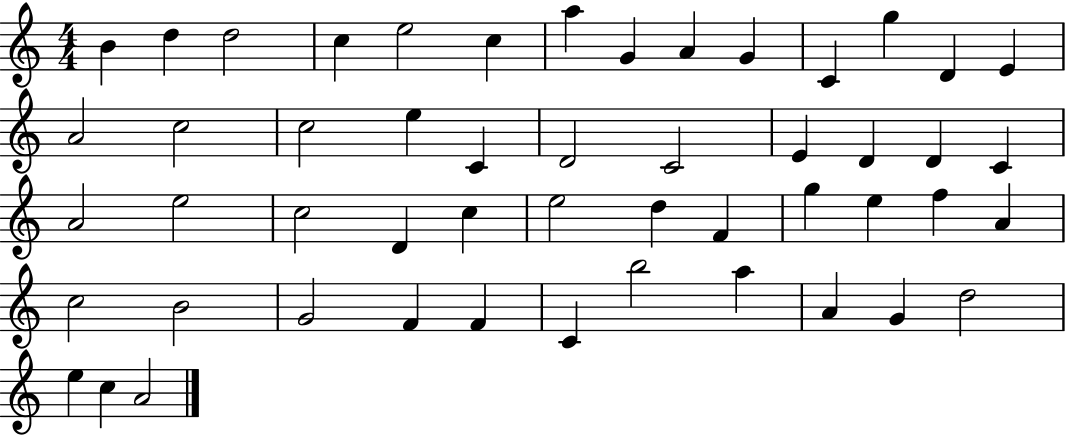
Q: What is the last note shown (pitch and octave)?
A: A4